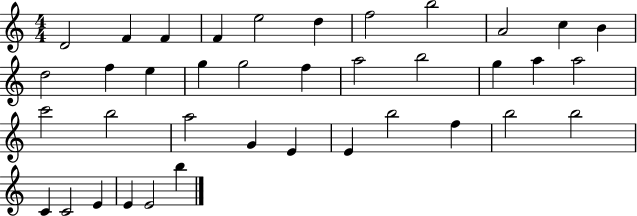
X:1
T:
M:4/4
L:1/8
K:C
D4 F2 F2 | F2 e4 d2 | f4 b4 | A4 c2 B2 |
d4 f2 e2 | g2 g4 f2 | a4 b4 | g2 a2 a4 |
c'4 b4 | a4 G2 E2 | E2 b4 f2 | b4 b4 |
C2 C4 E2 | E2 E4 b2 |]